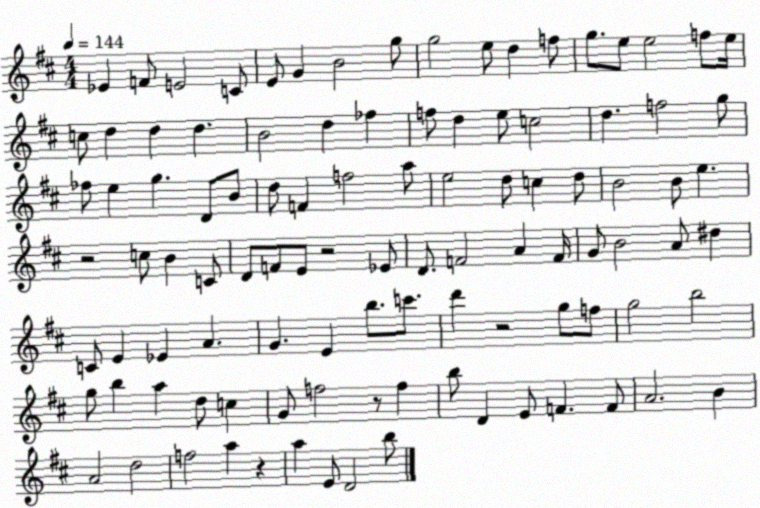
X:1
T:
M:4/4
L:1/8
Q:1/4=144
K:D
_E2 =F =E4 =C | E G2 B4 g | g4 e d2 =f | g3/2 e e4 =f e/2 |
=c d2 d2 d3 | B4 d2 _f2 | =f d2 e =c4 | d3 =f4 g |
_f e2 g3 D B | d =F2 =f4 a | e4 d =c2 d | B4 B e3 |
z4 =c B2 =C | D =F E z4 _E | D3/2 =F4 A2 =F/2 | G B4 A ^d2 |
=C E2 _E2 A3 | G3 E2 b3/2 =c'3/2 | d'2 z4 g =f | g4 b4 |
g b2 a2 d =c2 | G =f4 z =f2 | b D2 E =F3 =F | A6 B2 |
A4 d4 | =f4 a2 z2 | a2 E D4 b |]